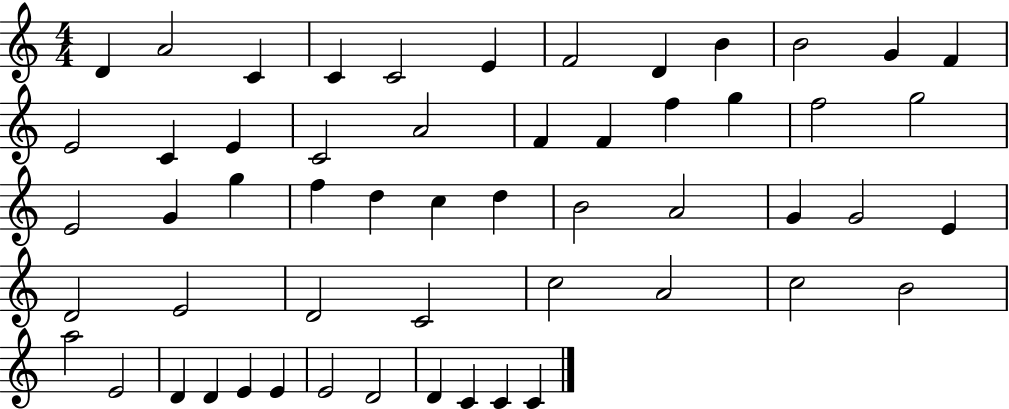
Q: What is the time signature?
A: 4/4